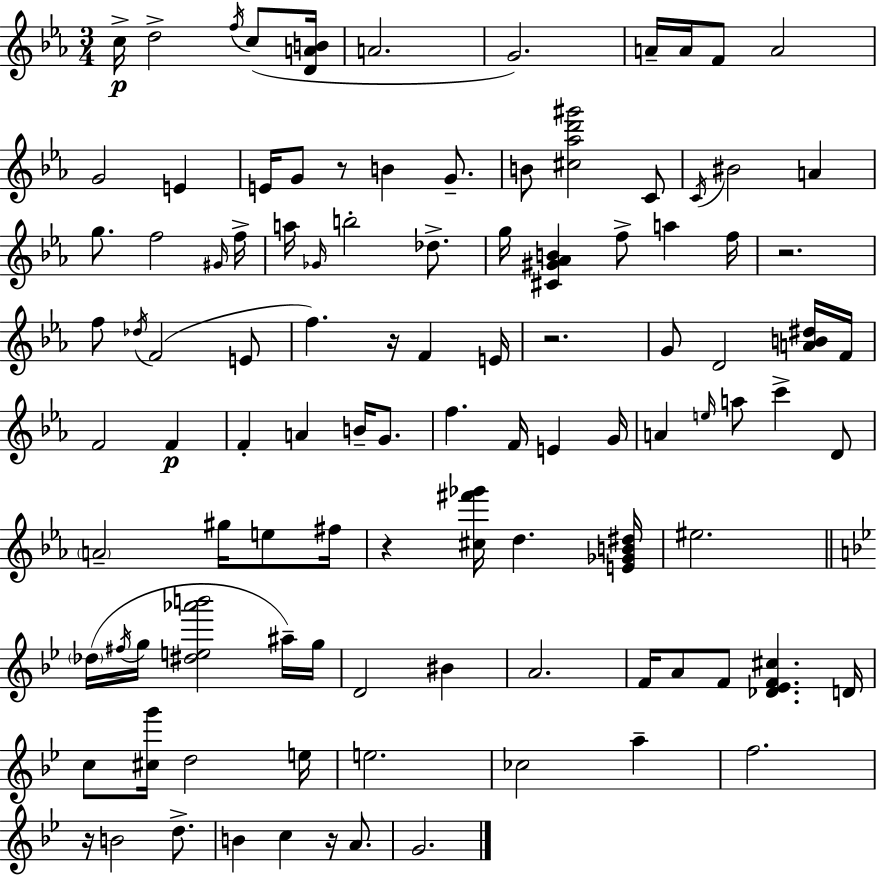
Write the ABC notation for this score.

X:1
T:
M:3/4
L:1/8
K:Eb
!p!!accent!c/2 !accent!d4 {/f/2} (c [D=A=B]/2 | =A6 | G6) | !tenuto!=A/2 =A/2 F =A4 |
G4 =E2 | =E/2 G z =B2 !tenuto!G3/2 | =B [^cad'^g']4 =C | {/C/2} ^B4 =A2 |
g3/2 f4 {^G/2} !accent!f/2 | =a/2 {_G/2} .=b4 !accent!_d3/2 | g/2 [^C^GA=B]2 !accent!f =a2 f/2 | z6 |
f {/_d/2} (F4 =E | f3) z/2 F2 =E/2 | z6 | G D4 [=A=B^d]/2 F/2 |
F4 !p!F2 | .F2 =A2 !tenuto!=B/2 G3/2 | f3 F/2 =E2 G/2 | =A2 {=e/2} =a !accent!c'2 D |
!tenuto!=A4 ^g/2 =e ^f/2 | z2 [^c^f'_g']/2 d3 [=E_G=B^d]/2 | ^e6 ||
K:Gm
(_d/2 {/^f/2} g/2 [^d=e_a'=b']4 !tenuto!^a/2) g/2 | D4 ^B2 | A6 | F/2 A F [_DEF^c]3 =D/2 |
c [^cg']/2 d4 =e/2 | =e6 | _c4 !tenuto!a2 | f6 |
z/2 =B4 !accent!d3/2 | =B2 c2 z/2 A3/2 | G6 |]